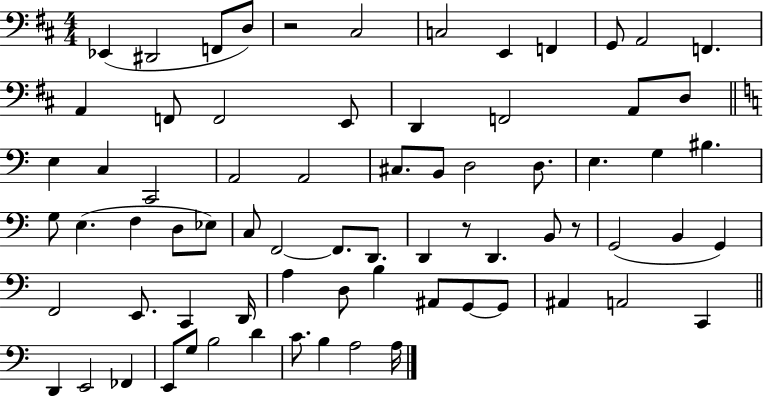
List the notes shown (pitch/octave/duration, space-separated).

Eb2/q D#2/h F2/e D3/e R/h C#3/h C3/h E2/q F2/q G2/e A2/h F2/q. A2/q F2/e F2/h E2/e D2/q F2/h A2/e D3/e E3/q C3/q C2/h A2/h A2/h C#3/e. B2/e D3/h D3/e. E3/q. G3/q B#3/q. G3/e E3/q. F3/q D3/e Eb3/e C3/e F2/h F2/e. D2/e. D2/q R/e D2/q. B2/e R/e G2/h B2/q G2/q F2/h E2/e. C2/q D2/s A3/q D3/e B3/q A#2/e G2/e G2/e A#2/q A2/h C2/q D2/q E2/h Fb2/q E2/e G3/e B3/h D4/q C4/e. B3/q A3/h A3/s